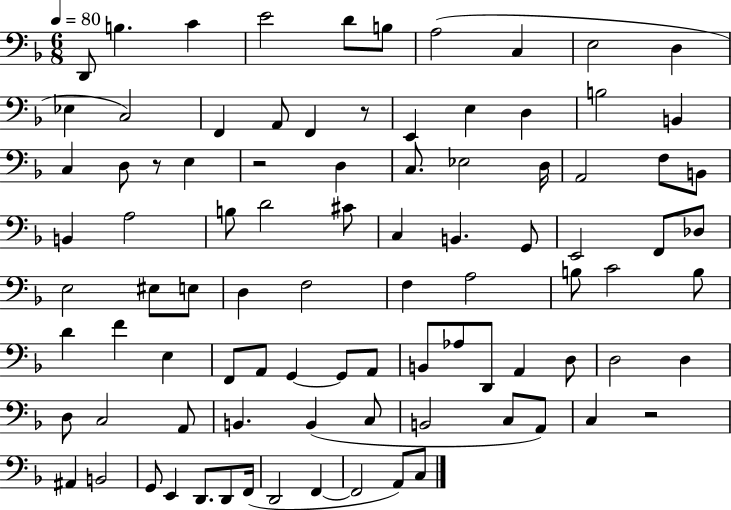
X:1
T:
M:6/8
L:1/8
Q:1/4=80
K:F clef=bass
D,, =B,3 C2 | E4 D =B, | (A,4 C,2 | E,4 D,2 |
_E,2 C,4) | F,,2 A,, F,,2 z | E,,2 E,2 D,2 | =B,4 =B,,2 |
C,2 D, z E,2 | z4 D,2 | C,3/2 _E,4 D,/2 | A,,4 F, =B,, |
=B,,2 A,4 | =B, D4 ^C | C,2 =B,,3 G,, | E,,4 F,, _D, |
E,4 ^E, =E, | D,2 F,4 | F,2 A,4 | =B, C4 =B, |
D2 F2 E,2 | F,, A,, G,,2- G,, A,, | =B,, _A, D,, =A,,2 D, | D,4 D,2 |
D, C,4 A,, | =B,,3 (=B,,2 C, | =B,,4 C, A,,) | C,2 z4 |
^A,,2 =B,,4 | G,, E,,2 D,,3/2 D,, (F,,/2 | D,,4 F,,2- | F,,4 A,,) C, |]